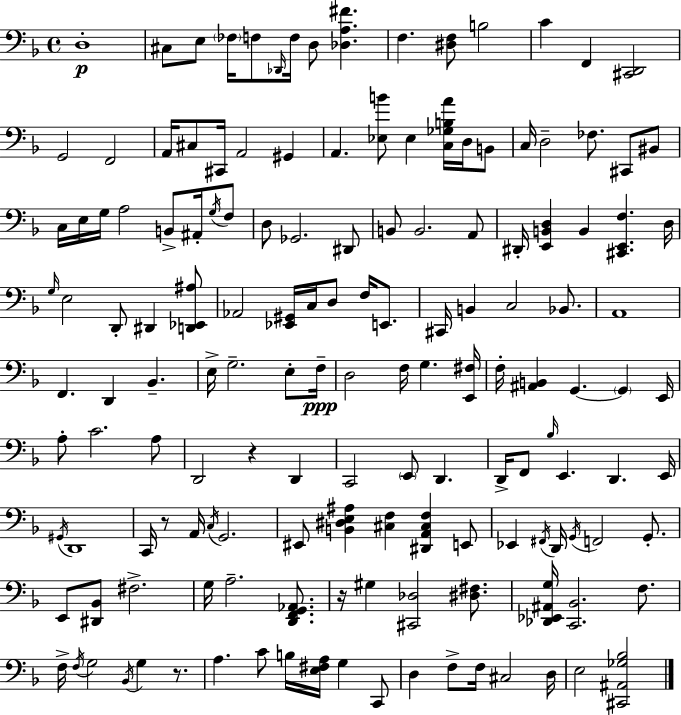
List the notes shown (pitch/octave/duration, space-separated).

D3/w C#3/e E3/e Fb3/s F3/e {Db2/s} F3/s D3/e [Db3,A3,F#4]/q. F3/q. [D#3,F3]/e B3/h C4/q F2/q [C#2,D2]/h G2/h F2/h A2/s C#3/e C#2/s A2/h G#2/q A2/q. [Eb3,B4]/e Eb3/q [C3,Gb3,B3,A4]/s D3/s B2/e C3/s D3/h Fb3/e. C#2/e B#2/e C3/s E3/s G3/s A3/h B2/e A#2/s {G3/s} F3/e D3/e Gb2/h. D#2/e B2/e B2/h. A2/e D#2/s [E2,B2,D3]/q B2/q [C#2,E2,F3]/q. D3/s {G3/s} E3/h D2/e D#2/q [D2,Eb2,A#3]/e Ab2/h [Eb2,G#2]/s C3/s D3/e F3/s E2/e. C#2/s B2/q C3/h Bb2/e. A2/w F2/q. D2/q Bb2/q. E3/s G3/h. E3/e F3/s D3/h F3/s G3/q. [E2,F#3]/s F3/s [A#2,B2]/q G2/q. G2/q E2/s A3/e C4/h. A3/e D2/h R/q D2/q C2/h E2/e D2/q. D2/s F2/e {Bb3/s} E2/q. D2/q. E2/s {G#2/s} D2/w C2/s R/e A2/s {C3/s} G2/h. E#2/e [B2,D#3,E3,A#3]/q [C#3,F3]/q [D#2,A2,C#3,F3]/q E2/e Eb2/q {F#2/s} D2/s {G2/s} F2/h G2/e. E2/e [D#2,Bb2]/e F#3/h. G3/s A3/h. [D2,F2,G2,Ab2]/e. R/s G#3/q [C#2,Db3]/h [D#3,F#3]/e. [Db2,Eb2,A#2,G3]/s [C2,Bb2]/h. F3/e. F3/s {F3/s} G3/h {Bb2/s} G3/q R/e. A3/q. C4/e B3/s [E3,F#3,A3]/s G3/q C2/e D3/q F3/e F3/s C#3/h D3/s E3/h [C#2,A#2,Gb3,Bb3]/h